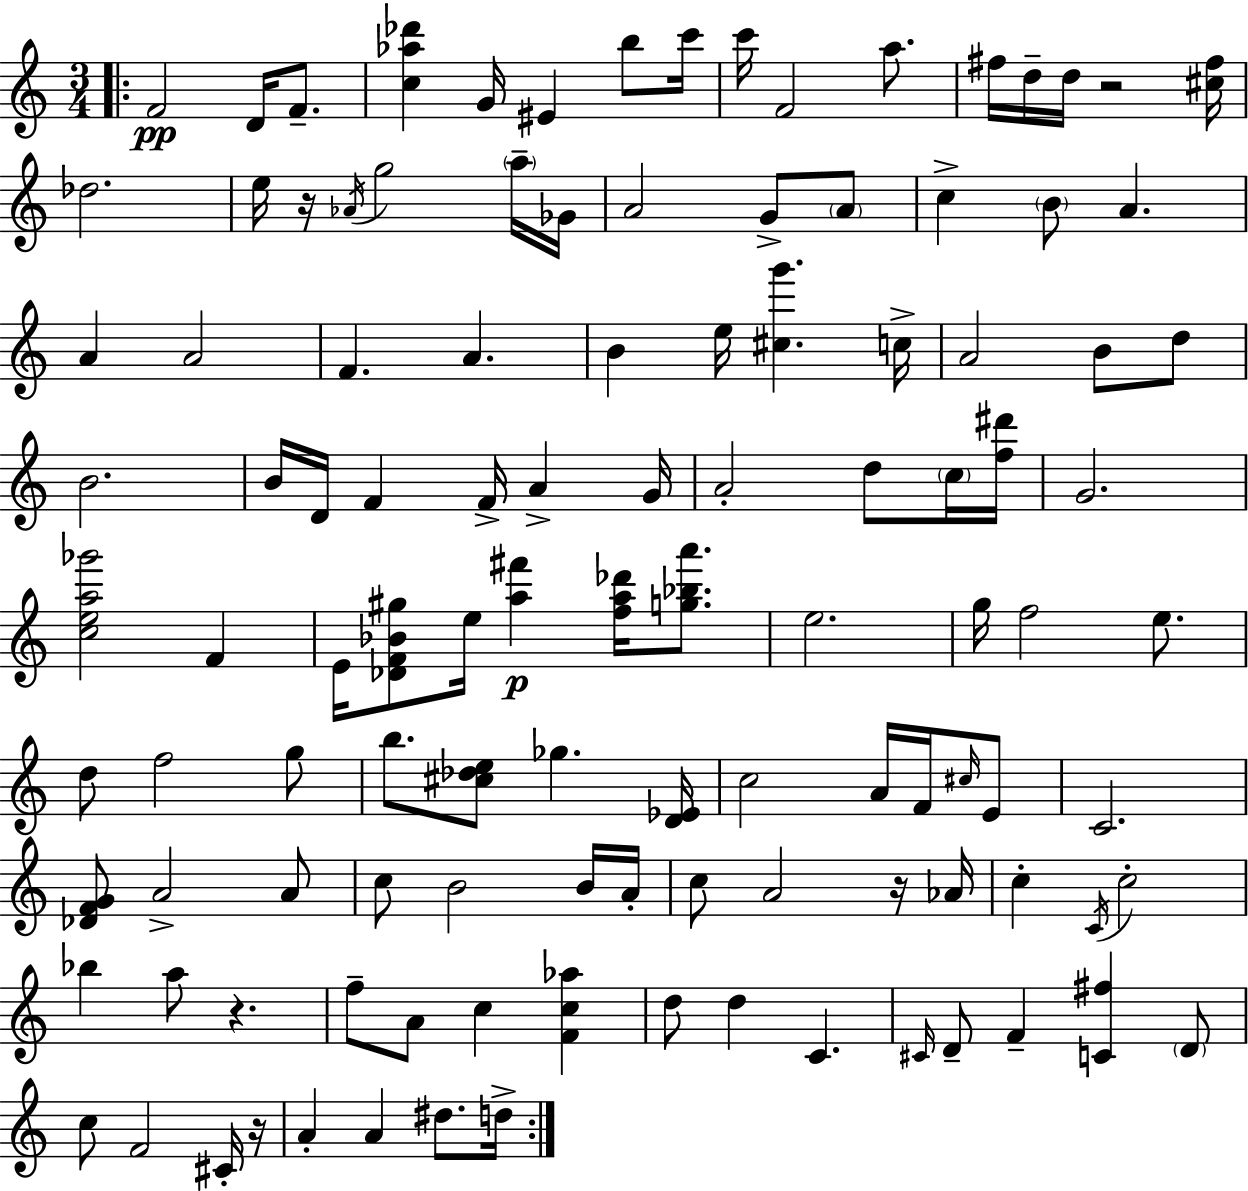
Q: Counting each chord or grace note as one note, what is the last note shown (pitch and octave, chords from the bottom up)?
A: D5